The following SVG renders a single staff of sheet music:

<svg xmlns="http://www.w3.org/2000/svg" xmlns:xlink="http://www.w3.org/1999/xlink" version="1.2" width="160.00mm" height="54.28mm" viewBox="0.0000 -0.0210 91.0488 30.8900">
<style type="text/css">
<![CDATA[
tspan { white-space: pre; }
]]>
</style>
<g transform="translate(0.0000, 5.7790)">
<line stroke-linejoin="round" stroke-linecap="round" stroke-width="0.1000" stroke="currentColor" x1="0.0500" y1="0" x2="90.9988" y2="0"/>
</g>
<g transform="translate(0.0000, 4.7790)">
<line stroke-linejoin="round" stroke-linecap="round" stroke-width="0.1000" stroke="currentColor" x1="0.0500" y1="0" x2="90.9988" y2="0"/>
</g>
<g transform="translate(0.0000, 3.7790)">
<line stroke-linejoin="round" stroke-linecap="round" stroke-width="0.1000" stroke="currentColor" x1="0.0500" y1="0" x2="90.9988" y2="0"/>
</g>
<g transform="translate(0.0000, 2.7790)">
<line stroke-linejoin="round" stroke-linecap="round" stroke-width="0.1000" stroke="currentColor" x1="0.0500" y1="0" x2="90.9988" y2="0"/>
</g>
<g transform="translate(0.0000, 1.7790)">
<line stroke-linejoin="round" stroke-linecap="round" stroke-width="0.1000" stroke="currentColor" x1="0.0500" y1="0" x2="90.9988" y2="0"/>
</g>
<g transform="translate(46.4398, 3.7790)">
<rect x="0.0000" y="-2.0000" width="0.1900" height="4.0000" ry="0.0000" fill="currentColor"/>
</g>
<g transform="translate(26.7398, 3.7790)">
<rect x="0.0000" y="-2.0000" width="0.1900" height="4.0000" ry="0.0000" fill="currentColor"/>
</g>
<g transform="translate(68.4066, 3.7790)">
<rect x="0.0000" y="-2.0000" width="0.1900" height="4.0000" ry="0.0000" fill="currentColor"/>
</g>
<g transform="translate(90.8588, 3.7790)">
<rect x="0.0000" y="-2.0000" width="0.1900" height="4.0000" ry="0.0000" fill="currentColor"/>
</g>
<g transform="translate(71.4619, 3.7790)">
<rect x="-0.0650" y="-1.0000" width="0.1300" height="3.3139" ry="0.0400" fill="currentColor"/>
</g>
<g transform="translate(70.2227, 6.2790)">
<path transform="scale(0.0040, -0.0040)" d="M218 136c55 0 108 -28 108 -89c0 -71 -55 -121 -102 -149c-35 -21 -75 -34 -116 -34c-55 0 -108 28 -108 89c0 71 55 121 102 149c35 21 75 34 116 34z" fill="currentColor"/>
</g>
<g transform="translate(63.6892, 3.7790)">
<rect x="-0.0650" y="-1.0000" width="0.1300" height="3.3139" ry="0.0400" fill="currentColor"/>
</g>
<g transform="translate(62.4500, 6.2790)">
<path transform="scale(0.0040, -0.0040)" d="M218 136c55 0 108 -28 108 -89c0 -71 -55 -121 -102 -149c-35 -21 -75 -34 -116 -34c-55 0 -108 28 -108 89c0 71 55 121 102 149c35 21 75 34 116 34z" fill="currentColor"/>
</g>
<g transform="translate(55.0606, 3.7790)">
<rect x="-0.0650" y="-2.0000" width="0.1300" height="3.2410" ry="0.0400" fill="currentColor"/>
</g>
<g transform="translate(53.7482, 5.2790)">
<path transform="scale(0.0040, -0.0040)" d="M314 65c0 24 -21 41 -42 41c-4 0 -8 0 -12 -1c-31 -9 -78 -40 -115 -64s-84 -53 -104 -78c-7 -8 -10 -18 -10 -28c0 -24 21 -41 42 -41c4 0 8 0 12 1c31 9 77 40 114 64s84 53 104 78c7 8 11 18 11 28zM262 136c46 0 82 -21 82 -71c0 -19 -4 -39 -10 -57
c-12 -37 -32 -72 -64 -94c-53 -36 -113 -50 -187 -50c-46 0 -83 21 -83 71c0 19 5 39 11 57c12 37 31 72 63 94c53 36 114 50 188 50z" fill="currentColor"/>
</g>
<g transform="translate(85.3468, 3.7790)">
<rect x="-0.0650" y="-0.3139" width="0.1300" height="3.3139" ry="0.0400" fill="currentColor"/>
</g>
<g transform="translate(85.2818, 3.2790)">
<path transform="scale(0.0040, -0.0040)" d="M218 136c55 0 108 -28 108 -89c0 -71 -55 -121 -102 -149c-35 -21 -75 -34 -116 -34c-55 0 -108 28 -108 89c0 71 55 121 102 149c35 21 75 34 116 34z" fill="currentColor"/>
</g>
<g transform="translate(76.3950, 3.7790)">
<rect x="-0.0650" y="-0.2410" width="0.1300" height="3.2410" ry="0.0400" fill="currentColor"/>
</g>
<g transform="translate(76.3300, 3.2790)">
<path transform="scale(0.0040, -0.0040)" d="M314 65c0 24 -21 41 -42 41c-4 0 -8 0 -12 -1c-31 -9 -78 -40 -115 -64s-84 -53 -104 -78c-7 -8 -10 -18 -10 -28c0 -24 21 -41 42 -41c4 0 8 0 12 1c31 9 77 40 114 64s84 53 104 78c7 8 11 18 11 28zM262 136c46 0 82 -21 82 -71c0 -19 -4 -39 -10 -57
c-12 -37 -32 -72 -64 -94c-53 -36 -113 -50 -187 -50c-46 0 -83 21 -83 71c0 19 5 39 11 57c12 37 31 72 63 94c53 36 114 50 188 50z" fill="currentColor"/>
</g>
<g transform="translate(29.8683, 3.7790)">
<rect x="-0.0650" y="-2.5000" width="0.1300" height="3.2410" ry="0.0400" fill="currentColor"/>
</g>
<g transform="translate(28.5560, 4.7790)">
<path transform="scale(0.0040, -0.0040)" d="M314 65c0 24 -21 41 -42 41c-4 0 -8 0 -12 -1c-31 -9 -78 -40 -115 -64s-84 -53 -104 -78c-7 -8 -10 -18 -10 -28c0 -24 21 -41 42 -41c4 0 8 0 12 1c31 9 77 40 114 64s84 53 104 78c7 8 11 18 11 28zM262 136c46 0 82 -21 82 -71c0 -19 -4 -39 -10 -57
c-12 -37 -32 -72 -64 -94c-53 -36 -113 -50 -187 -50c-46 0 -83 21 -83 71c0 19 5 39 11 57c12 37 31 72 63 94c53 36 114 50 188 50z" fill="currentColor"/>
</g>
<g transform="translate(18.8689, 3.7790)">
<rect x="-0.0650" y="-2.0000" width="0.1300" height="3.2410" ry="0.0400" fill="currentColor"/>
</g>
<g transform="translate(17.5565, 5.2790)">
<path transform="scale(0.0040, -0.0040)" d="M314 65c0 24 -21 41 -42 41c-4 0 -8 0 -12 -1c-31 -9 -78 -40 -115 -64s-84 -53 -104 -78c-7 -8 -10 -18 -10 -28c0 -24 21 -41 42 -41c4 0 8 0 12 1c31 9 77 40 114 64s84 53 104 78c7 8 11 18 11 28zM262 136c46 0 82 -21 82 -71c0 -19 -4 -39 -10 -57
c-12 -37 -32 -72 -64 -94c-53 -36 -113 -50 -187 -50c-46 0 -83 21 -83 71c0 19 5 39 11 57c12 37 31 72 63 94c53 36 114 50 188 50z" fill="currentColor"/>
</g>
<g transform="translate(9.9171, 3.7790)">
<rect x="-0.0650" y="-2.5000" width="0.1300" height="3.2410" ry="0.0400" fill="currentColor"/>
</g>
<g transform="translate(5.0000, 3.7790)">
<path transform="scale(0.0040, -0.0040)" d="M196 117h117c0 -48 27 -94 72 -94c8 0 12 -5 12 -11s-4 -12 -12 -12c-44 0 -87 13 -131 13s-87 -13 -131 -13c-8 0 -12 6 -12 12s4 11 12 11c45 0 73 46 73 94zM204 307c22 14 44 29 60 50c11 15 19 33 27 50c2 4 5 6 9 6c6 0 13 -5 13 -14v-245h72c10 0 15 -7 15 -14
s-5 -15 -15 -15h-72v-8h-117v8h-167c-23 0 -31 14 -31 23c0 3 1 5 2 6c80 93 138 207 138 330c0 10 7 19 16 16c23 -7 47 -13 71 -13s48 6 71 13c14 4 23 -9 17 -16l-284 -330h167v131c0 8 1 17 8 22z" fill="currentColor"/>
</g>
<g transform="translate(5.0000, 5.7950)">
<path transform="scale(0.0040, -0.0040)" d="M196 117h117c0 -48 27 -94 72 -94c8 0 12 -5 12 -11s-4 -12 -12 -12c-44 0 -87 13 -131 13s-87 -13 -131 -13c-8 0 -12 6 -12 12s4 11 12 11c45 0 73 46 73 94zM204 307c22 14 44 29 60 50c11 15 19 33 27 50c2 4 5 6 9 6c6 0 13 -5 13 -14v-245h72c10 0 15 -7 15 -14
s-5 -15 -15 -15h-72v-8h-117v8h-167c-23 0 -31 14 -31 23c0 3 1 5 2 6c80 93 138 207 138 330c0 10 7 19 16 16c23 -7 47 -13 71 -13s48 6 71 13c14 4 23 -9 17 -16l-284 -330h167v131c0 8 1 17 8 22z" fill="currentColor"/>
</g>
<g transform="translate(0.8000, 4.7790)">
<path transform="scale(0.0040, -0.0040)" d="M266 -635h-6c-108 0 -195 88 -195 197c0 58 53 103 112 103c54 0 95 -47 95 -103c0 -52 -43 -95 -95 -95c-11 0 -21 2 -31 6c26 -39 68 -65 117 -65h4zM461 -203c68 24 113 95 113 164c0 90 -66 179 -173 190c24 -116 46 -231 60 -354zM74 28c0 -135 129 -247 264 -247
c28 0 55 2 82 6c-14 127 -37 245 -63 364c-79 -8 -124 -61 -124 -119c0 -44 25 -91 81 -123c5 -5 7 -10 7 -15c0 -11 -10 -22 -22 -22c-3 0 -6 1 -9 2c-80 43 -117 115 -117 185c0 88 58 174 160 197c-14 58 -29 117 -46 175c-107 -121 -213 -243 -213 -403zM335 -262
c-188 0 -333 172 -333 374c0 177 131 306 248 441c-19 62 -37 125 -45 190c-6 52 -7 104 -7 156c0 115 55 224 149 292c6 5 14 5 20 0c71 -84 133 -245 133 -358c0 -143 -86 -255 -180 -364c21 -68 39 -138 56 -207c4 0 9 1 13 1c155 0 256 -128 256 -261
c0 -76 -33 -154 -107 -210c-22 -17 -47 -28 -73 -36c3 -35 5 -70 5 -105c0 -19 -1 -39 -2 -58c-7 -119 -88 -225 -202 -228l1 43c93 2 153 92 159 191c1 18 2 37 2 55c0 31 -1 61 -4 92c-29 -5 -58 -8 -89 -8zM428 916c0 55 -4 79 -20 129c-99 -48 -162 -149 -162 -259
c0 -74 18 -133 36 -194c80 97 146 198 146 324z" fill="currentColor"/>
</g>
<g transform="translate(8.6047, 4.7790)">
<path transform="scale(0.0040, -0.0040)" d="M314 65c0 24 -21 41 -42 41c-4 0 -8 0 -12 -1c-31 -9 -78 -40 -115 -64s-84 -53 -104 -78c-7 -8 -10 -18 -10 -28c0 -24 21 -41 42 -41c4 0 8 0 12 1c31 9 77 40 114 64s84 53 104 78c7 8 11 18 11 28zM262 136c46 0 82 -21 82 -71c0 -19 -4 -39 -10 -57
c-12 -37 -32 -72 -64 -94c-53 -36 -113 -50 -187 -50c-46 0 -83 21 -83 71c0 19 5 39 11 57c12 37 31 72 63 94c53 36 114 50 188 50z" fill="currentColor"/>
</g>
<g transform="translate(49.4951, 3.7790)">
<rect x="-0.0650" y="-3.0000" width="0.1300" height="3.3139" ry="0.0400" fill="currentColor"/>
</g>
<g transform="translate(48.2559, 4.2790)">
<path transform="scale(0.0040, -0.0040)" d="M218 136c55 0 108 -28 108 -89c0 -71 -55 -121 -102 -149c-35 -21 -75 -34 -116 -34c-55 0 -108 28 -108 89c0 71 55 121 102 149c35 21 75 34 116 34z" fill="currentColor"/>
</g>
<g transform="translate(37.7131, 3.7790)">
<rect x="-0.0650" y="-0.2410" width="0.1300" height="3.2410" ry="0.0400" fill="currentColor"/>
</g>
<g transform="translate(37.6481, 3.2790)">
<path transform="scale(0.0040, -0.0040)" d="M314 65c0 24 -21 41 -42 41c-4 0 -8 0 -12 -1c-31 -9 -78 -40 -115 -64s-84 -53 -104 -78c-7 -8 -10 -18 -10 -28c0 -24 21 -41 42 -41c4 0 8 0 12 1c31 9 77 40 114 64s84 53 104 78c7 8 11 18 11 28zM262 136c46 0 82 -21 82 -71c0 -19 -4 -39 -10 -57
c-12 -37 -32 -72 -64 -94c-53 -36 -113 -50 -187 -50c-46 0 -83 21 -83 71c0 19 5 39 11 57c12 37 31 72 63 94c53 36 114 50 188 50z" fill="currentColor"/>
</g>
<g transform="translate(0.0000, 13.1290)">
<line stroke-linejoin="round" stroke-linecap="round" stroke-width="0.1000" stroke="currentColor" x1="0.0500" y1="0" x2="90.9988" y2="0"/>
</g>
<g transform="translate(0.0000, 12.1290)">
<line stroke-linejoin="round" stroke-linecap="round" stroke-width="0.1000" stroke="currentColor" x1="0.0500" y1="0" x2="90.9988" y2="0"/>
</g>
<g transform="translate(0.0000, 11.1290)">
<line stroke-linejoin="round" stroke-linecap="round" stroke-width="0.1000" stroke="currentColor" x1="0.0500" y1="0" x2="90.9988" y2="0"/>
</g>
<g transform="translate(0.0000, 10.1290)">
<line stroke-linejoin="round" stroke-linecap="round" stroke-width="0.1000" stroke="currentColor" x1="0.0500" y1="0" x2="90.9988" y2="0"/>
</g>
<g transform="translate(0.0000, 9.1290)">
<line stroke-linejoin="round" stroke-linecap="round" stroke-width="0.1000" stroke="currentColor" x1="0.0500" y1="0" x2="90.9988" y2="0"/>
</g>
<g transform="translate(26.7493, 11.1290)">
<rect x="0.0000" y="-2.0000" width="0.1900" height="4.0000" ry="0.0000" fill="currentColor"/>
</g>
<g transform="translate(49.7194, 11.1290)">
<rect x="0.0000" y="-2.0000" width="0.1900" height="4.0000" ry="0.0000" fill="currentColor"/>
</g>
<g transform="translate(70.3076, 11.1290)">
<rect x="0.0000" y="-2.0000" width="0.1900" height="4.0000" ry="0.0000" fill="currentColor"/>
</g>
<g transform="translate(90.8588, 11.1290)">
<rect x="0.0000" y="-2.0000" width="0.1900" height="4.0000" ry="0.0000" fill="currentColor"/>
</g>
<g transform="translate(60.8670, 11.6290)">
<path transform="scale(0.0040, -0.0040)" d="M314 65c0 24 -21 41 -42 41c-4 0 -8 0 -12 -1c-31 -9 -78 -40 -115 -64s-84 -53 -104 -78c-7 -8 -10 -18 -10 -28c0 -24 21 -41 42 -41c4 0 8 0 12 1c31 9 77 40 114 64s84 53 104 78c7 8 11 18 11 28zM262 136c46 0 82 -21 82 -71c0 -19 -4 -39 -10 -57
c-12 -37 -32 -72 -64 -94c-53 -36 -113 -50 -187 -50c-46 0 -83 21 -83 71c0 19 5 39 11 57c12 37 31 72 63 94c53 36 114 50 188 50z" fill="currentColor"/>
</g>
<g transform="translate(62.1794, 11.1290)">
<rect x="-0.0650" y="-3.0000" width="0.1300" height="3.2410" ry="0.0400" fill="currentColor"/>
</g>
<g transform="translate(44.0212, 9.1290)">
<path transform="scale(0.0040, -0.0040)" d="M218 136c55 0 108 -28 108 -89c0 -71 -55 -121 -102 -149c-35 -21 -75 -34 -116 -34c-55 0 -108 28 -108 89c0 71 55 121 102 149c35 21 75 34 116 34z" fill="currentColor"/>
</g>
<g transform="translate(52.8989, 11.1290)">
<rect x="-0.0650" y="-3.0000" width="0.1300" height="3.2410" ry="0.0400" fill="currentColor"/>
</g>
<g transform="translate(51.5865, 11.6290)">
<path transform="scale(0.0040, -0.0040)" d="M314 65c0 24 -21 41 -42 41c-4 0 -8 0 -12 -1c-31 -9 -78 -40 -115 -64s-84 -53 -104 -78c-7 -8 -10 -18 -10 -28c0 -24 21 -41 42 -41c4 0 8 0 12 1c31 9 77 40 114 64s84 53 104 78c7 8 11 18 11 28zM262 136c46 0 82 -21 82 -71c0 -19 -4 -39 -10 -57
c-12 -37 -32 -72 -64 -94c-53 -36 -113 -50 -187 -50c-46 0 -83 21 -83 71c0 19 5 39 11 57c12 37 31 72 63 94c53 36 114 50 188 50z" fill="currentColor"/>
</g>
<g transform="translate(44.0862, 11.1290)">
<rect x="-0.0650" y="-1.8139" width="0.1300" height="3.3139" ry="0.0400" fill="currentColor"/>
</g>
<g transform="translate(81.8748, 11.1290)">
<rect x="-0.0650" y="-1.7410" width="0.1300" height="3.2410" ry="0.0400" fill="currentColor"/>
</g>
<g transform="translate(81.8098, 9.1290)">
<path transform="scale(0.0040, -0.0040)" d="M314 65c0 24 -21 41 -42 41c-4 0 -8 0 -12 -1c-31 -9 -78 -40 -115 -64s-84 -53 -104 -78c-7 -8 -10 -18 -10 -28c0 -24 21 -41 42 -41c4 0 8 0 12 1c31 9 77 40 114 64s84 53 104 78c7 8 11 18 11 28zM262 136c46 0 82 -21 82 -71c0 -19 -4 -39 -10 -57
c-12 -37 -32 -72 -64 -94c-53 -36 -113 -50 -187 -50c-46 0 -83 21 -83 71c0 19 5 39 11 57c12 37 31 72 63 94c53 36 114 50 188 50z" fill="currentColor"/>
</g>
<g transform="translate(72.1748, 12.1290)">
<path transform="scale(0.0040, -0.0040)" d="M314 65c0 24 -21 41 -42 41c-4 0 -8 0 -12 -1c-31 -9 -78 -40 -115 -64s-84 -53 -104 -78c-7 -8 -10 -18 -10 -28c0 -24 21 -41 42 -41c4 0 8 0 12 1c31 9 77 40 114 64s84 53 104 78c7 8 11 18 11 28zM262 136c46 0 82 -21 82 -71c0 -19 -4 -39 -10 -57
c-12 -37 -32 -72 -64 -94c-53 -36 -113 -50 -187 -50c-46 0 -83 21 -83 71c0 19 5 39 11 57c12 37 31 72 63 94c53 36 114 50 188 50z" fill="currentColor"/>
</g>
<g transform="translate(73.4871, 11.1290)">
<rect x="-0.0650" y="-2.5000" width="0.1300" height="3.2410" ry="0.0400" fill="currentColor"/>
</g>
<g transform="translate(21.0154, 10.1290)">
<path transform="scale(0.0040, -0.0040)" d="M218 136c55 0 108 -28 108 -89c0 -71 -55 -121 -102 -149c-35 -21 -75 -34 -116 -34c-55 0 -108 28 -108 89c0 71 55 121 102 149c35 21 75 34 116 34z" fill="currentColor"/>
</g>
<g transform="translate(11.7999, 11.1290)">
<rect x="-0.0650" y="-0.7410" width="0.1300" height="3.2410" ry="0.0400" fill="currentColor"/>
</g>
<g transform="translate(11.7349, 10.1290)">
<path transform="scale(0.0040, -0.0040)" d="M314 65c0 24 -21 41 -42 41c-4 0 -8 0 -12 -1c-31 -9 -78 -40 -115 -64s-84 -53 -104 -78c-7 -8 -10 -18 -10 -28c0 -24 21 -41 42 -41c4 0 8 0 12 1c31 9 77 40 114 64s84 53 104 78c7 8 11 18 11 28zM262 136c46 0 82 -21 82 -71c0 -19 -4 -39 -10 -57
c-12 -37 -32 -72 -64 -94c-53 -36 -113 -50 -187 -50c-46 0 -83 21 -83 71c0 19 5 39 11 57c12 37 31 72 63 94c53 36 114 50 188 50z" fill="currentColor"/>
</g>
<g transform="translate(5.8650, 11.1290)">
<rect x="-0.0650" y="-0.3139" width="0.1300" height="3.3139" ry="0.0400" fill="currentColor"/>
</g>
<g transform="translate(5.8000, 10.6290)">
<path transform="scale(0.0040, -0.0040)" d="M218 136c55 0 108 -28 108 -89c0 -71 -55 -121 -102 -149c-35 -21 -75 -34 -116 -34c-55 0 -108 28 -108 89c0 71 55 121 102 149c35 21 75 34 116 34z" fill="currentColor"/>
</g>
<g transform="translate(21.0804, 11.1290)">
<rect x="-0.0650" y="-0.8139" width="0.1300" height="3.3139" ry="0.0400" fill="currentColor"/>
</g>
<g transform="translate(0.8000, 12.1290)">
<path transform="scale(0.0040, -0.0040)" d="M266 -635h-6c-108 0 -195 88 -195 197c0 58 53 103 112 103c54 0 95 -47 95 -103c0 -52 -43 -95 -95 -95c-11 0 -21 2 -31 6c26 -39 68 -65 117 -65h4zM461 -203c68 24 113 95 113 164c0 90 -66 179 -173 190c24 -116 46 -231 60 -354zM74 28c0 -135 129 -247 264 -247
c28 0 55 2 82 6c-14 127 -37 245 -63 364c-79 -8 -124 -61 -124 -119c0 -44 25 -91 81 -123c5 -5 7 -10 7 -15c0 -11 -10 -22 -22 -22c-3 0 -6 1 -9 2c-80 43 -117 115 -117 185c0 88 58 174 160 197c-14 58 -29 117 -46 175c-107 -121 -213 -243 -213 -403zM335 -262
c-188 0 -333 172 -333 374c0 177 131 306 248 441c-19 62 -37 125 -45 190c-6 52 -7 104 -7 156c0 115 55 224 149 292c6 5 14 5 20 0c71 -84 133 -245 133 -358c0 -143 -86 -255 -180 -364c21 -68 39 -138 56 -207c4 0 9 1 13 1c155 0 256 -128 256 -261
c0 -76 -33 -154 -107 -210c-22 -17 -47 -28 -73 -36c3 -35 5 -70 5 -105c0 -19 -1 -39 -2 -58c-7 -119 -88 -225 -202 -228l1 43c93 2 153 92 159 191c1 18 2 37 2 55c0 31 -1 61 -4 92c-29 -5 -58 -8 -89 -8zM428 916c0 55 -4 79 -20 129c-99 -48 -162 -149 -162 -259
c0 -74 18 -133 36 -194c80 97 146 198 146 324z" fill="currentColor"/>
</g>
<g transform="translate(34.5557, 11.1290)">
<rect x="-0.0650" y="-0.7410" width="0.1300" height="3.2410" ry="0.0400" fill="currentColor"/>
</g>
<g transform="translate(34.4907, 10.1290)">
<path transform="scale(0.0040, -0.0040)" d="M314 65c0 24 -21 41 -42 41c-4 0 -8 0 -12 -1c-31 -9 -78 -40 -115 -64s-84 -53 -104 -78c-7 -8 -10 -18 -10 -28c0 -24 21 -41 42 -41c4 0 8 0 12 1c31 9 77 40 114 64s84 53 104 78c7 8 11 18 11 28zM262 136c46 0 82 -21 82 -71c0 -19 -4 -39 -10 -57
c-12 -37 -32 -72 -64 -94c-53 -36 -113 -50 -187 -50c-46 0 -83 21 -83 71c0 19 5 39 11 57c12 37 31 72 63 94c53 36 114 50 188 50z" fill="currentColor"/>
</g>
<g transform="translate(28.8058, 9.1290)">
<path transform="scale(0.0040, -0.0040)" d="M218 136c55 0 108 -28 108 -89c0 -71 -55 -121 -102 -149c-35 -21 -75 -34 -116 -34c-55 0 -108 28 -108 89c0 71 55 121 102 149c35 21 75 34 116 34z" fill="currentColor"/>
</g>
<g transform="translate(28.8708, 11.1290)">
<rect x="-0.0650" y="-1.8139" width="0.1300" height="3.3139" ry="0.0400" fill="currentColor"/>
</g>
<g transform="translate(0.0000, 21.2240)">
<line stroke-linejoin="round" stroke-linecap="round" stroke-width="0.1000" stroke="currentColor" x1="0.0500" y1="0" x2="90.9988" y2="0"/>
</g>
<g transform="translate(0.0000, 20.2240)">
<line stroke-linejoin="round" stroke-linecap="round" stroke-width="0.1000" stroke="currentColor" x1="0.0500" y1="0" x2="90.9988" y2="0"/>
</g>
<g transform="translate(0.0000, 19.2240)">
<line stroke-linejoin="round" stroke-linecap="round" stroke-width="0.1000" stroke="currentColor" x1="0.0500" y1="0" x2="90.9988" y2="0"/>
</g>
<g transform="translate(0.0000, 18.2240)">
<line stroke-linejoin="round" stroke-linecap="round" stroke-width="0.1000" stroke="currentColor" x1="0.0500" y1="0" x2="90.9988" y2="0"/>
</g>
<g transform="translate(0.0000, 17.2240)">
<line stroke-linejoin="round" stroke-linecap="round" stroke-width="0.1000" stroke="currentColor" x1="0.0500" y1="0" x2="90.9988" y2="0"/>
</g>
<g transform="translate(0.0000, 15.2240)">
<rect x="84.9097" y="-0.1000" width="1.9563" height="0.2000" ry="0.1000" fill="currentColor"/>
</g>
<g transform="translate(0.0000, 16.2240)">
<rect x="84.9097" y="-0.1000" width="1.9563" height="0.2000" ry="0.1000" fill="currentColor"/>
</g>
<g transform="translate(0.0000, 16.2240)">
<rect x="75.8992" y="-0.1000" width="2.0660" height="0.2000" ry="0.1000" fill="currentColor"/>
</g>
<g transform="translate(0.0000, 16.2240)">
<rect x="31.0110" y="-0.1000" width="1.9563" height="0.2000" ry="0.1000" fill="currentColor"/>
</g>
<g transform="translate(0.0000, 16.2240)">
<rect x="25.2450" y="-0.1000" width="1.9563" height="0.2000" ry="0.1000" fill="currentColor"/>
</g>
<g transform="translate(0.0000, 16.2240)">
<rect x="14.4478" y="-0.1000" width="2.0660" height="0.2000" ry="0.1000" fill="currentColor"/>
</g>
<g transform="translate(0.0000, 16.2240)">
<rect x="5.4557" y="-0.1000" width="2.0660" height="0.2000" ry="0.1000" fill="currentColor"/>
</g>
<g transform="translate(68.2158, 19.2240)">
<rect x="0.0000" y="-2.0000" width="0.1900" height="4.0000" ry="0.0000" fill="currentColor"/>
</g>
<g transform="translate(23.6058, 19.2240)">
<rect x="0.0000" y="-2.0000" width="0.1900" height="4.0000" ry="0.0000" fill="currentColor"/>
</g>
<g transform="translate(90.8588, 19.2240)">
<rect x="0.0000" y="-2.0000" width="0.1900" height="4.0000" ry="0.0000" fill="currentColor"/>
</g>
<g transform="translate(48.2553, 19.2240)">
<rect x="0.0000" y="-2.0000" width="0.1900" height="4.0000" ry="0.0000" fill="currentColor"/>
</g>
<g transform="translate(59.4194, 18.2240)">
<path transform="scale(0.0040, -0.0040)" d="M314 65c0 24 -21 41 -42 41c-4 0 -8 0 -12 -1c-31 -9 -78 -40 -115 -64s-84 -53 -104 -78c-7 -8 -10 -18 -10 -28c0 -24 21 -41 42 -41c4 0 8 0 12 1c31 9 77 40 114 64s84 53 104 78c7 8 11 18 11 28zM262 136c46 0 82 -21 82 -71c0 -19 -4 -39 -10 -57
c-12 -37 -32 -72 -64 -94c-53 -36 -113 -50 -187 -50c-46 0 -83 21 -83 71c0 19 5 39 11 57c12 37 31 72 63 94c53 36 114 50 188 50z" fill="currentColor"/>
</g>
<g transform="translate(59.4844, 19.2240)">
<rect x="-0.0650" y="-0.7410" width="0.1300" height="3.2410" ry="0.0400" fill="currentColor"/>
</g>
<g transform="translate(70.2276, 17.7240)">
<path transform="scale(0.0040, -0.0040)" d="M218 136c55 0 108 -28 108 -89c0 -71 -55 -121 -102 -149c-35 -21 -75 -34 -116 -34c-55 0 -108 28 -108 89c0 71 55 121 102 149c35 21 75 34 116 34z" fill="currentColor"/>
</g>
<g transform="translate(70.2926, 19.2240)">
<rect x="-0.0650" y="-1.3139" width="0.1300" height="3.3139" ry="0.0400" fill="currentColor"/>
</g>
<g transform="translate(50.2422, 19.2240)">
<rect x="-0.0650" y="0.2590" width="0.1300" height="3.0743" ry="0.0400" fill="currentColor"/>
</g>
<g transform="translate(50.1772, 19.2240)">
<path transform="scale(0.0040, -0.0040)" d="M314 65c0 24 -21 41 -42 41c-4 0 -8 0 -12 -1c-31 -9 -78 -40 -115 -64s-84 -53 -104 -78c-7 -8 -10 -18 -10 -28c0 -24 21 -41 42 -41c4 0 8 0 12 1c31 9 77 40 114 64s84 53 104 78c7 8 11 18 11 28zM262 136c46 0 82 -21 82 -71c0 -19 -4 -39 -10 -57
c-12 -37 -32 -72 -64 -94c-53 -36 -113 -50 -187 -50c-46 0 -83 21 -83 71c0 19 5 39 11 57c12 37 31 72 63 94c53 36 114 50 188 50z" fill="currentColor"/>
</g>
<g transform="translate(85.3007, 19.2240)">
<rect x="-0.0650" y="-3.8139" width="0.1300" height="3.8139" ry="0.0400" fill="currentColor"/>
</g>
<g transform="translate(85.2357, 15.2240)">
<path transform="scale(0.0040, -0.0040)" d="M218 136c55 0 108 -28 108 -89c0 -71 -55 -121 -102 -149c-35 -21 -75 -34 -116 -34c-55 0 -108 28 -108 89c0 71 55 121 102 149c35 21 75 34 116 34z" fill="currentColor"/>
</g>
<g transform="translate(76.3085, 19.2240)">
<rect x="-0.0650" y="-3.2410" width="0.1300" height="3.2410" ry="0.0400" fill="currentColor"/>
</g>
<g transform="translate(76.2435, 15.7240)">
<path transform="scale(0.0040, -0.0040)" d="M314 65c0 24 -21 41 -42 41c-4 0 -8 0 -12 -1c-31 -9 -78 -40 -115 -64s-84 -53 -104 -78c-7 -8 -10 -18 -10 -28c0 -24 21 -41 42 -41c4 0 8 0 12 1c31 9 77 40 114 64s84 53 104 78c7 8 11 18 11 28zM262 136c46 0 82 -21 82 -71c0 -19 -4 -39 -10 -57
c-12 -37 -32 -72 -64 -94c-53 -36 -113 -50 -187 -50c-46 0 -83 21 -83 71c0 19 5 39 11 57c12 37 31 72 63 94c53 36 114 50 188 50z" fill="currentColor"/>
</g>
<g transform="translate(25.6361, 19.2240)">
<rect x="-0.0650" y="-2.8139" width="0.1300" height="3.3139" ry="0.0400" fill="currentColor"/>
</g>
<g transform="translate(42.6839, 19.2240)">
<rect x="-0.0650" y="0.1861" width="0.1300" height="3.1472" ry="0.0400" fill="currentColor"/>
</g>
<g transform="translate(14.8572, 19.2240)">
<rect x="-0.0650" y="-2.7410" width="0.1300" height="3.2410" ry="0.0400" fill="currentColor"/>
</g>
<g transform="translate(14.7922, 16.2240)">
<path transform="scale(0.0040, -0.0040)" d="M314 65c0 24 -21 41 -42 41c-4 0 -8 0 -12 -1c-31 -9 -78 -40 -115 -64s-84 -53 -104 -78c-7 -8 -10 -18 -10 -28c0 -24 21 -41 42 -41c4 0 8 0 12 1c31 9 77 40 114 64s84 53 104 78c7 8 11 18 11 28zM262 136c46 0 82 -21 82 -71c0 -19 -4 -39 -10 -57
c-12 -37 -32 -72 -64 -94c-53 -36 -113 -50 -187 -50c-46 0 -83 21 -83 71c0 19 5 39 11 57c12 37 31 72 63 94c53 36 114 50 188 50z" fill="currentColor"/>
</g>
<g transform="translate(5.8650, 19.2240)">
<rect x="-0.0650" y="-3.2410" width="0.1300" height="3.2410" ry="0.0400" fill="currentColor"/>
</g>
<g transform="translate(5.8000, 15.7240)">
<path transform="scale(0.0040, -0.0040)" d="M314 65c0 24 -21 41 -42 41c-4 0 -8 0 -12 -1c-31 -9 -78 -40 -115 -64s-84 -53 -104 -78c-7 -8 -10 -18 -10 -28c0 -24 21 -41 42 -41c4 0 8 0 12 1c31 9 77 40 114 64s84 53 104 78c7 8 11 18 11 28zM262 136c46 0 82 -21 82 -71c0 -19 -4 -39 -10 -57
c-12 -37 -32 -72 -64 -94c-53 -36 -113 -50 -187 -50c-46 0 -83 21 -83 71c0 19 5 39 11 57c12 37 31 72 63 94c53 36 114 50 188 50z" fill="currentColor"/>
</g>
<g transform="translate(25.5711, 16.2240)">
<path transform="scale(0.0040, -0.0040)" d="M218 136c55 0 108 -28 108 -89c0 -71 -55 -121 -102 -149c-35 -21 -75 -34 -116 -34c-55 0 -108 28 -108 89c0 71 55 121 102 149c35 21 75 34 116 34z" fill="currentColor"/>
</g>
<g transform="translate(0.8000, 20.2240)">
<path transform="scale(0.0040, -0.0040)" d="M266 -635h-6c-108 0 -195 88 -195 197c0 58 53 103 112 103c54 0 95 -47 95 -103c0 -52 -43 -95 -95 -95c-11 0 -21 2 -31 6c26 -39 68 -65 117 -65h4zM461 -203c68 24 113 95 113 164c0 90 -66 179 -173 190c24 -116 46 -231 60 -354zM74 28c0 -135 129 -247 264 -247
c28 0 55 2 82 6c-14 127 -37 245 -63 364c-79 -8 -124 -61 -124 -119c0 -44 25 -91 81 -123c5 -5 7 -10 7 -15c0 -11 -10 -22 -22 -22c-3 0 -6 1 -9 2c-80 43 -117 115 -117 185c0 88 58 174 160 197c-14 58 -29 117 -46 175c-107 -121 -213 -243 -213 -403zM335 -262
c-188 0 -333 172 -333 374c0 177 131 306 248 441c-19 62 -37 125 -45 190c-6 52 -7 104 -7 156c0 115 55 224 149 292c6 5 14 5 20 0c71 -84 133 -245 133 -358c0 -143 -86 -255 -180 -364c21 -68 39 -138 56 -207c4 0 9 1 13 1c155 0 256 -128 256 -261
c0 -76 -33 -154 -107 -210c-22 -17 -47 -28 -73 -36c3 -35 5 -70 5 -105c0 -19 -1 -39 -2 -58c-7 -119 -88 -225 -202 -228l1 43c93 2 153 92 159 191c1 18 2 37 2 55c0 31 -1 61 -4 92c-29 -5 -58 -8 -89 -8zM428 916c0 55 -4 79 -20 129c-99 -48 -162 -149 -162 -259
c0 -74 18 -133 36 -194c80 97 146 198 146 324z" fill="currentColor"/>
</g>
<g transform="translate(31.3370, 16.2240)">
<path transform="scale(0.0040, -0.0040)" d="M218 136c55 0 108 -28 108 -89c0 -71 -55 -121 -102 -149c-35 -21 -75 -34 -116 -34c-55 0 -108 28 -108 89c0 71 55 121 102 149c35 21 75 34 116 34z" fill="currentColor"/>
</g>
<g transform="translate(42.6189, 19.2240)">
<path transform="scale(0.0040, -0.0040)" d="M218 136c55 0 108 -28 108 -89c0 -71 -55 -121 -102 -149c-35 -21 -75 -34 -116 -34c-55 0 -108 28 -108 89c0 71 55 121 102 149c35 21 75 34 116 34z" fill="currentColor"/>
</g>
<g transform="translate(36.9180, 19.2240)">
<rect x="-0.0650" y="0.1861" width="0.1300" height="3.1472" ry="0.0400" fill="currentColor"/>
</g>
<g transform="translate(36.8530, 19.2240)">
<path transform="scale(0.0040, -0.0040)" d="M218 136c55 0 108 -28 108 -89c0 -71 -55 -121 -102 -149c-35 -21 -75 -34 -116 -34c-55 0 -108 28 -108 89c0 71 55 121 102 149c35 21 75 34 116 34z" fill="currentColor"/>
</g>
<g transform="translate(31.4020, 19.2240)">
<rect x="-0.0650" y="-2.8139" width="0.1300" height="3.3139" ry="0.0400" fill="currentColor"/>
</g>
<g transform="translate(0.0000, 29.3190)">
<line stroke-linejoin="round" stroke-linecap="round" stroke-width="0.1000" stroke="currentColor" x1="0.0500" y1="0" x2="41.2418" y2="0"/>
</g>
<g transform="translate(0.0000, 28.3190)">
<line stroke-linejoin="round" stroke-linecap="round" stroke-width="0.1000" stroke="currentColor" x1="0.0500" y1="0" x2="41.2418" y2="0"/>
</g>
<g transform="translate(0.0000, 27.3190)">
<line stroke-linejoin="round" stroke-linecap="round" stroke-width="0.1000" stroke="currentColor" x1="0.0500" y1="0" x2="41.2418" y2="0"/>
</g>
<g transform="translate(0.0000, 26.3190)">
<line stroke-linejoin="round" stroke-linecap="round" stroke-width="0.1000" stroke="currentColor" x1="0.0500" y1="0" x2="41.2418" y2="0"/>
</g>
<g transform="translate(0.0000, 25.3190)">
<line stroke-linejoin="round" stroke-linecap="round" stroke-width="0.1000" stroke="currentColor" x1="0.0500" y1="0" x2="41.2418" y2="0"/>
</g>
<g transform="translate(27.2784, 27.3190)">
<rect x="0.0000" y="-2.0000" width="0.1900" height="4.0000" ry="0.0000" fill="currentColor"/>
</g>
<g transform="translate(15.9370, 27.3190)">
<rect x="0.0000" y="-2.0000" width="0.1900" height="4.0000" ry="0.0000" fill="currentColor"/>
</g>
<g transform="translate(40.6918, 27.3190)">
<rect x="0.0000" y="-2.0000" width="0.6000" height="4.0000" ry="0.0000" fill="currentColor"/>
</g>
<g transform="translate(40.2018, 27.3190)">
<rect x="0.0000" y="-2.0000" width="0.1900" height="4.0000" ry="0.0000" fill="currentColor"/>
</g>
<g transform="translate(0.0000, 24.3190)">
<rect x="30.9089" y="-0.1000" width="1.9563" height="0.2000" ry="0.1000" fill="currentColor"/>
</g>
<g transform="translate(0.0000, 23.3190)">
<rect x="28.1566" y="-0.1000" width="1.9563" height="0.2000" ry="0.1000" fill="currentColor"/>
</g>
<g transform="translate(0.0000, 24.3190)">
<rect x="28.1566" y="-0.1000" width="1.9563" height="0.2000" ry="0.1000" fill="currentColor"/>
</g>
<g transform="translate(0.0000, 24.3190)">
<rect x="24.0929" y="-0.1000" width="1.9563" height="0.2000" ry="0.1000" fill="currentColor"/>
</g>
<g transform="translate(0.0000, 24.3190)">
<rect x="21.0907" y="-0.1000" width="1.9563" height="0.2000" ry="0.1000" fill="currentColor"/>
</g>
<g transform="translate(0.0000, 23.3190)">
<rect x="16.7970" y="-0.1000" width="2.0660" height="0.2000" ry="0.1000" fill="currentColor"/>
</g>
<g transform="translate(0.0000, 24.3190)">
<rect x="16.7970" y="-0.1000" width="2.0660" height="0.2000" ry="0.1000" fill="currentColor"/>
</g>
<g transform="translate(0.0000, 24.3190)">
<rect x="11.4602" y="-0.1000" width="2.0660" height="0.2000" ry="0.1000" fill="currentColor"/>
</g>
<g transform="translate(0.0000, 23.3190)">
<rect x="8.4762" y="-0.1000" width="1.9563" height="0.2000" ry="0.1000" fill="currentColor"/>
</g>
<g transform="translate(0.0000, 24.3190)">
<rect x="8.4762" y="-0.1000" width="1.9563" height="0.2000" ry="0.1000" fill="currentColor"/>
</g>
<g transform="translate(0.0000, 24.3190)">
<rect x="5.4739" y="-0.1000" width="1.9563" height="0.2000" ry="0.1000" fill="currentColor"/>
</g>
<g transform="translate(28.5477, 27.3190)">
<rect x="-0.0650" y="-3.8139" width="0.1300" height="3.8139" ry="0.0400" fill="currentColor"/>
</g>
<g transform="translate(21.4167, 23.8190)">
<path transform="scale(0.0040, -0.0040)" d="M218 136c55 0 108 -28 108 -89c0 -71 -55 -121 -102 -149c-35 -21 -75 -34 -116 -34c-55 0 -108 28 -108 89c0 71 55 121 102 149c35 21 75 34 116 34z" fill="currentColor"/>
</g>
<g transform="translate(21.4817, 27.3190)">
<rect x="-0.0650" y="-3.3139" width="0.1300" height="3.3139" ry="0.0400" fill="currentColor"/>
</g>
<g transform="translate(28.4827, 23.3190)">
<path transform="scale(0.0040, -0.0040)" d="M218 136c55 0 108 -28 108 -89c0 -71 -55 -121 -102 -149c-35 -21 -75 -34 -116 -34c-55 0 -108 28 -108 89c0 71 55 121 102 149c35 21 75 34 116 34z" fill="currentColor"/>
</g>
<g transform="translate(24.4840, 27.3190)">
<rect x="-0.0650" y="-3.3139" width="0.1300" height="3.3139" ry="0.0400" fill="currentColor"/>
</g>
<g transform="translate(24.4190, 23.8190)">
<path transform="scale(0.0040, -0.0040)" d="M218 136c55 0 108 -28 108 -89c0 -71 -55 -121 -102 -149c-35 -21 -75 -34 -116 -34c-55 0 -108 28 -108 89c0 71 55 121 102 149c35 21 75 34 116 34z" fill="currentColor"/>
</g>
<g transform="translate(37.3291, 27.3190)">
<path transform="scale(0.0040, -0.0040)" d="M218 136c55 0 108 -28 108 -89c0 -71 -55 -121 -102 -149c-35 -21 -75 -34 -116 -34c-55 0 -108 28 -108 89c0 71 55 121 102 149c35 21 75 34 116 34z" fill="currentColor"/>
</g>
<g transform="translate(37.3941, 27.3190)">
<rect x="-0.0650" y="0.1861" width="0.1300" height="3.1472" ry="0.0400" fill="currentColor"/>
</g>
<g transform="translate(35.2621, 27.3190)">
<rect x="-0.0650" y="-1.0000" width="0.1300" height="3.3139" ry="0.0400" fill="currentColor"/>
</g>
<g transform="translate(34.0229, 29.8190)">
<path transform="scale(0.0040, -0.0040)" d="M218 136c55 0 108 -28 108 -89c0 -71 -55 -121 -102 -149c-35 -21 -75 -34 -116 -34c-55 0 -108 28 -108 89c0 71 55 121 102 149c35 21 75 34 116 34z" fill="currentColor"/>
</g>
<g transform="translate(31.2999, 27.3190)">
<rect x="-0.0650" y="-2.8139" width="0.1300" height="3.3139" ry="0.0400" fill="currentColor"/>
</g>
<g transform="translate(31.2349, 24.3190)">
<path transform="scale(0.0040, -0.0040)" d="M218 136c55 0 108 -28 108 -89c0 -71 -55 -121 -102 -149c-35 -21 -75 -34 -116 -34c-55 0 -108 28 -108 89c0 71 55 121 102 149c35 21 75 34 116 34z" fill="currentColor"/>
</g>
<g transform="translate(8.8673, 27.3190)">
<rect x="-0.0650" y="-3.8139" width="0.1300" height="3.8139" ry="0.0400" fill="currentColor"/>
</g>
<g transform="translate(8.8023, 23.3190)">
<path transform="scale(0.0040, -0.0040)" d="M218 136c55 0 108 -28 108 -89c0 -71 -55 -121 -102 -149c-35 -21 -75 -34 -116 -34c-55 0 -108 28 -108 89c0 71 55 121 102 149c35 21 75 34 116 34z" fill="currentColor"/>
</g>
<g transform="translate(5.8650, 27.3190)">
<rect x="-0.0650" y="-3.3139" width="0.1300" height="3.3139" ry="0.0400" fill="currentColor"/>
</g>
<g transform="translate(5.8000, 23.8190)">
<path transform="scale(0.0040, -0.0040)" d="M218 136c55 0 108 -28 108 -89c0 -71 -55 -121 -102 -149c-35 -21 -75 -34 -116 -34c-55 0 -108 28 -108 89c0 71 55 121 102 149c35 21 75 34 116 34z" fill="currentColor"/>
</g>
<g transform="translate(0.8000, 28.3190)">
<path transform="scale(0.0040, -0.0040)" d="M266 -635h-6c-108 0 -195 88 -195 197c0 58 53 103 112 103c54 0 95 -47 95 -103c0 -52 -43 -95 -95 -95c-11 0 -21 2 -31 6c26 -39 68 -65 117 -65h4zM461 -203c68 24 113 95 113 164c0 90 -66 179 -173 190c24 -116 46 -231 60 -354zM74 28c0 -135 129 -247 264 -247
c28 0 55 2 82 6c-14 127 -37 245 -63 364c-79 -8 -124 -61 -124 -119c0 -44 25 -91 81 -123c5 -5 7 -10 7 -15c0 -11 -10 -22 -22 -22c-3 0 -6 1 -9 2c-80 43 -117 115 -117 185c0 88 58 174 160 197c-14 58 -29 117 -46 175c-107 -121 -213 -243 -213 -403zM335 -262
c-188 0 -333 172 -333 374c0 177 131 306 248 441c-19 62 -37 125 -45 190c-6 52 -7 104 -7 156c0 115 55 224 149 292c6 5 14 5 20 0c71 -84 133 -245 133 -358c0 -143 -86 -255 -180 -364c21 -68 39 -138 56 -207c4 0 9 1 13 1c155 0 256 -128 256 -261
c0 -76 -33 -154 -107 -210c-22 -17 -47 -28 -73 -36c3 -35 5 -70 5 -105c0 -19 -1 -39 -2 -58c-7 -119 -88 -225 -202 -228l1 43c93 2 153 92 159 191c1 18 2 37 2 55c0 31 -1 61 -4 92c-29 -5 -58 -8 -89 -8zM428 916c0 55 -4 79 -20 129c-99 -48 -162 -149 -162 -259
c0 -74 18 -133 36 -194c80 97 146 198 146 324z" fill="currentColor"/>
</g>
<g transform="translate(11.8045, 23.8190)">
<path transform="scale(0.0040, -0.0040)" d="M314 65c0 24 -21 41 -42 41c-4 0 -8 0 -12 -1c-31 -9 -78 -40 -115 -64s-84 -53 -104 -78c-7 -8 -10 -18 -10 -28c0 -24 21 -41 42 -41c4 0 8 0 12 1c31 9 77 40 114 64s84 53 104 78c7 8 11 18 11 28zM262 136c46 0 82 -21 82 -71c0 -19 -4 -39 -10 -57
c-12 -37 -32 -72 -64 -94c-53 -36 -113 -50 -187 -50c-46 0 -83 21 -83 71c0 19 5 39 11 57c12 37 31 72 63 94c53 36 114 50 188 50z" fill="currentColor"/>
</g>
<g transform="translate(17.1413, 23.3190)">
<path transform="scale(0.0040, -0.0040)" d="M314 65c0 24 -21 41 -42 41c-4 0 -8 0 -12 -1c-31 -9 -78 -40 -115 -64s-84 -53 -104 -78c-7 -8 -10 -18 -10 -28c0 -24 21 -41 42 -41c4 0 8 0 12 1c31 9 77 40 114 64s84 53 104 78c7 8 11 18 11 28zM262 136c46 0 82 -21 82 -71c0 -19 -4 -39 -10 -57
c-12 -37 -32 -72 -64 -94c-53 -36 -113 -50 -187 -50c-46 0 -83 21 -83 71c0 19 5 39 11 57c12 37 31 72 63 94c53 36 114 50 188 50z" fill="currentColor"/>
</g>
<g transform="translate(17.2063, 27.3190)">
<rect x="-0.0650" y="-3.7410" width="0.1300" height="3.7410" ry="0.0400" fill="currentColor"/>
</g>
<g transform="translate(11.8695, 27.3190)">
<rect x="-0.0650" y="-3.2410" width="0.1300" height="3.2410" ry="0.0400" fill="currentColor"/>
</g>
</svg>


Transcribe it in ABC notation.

X:1
T:
M:4/4
L:1/8
K:C
G4 F4 | G4 c4 | A2 F4 D2 | D2 c4 c2 |
c2 d4 d2 | f2 d4 f2 | A4 A4 | G4 f4 |
b4 a4 | a2 a2 B2 B2 | B4 d4 | e2 b4 c'2 |
b2 c'2 b4 | c'4 b2 b2 | c'2 a2 D2 B2 |]